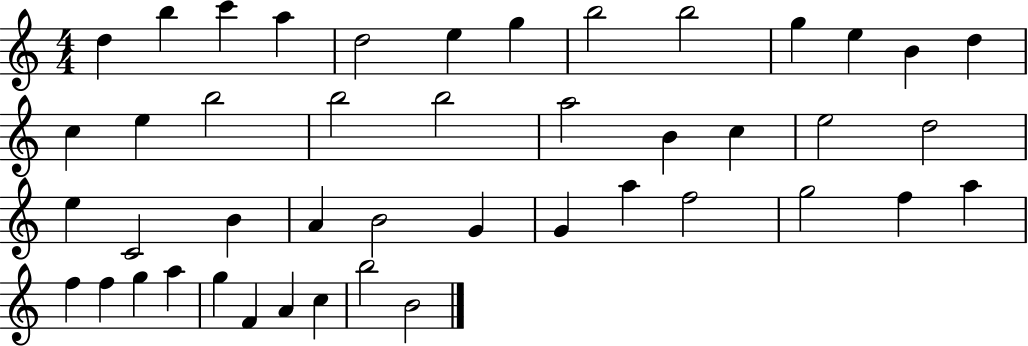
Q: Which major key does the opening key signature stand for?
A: C major